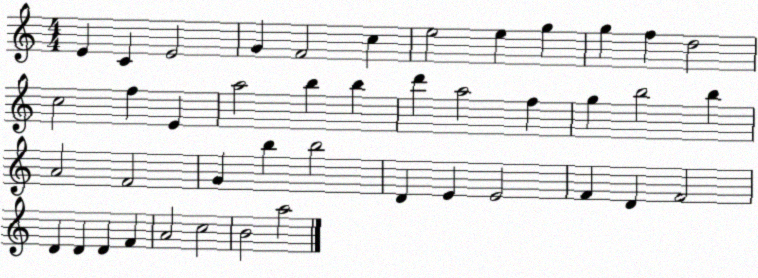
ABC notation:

X:1
T:
M:4/4
L:1/8
K:C
E2 C2 E4 | G2 F4 c2 | e4 e2 g2 | g2 f2 d4 |
c4 f2 E2 | a4 b2 b2 | d'2 a4 f2 | g2 b4 b2 |
A4 F4 | G2 b2 b4 | D2 E2 E4 | F2 D2 F4 |
D2 D2 D2 F2 | A4 c4 | B4 a4 |]